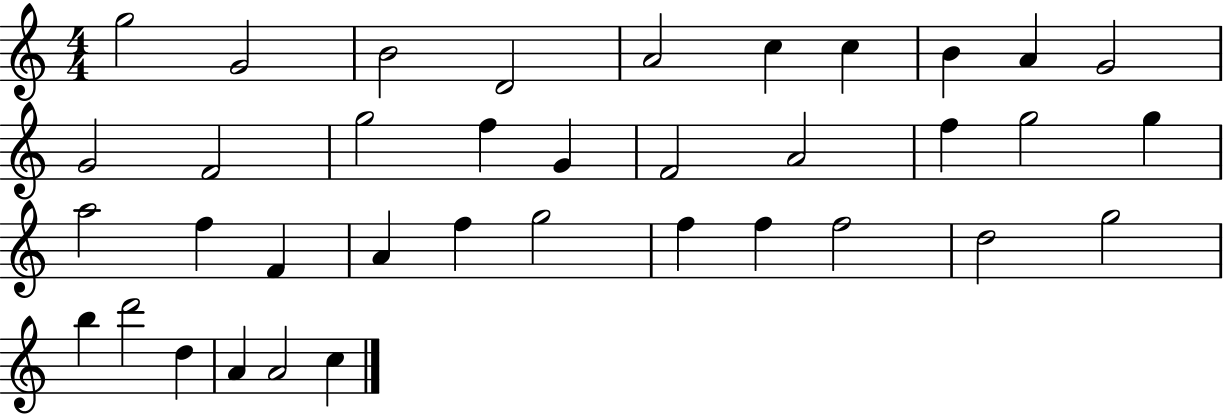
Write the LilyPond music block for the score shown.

{
  \clef treble
  \numericTimeSignature
  \time 4/4
  \key c \major
  g''2 g'2 | b'2 d'2 | a'2 c''4 c''4 | b'4 a'4 g'2 | \break g'2 f'2 | g''2 f''4 g'4 | f'2 a'2 | f''4 g''2 g''4 | \break a''2 f''4 f'4 | a'4 f''4 g''2 | f''4 f''4 f''2 | d''2 g''2 | \break b''4 d'''2 d''4 | a'4 a'2 c''4 | \bar "|."
}